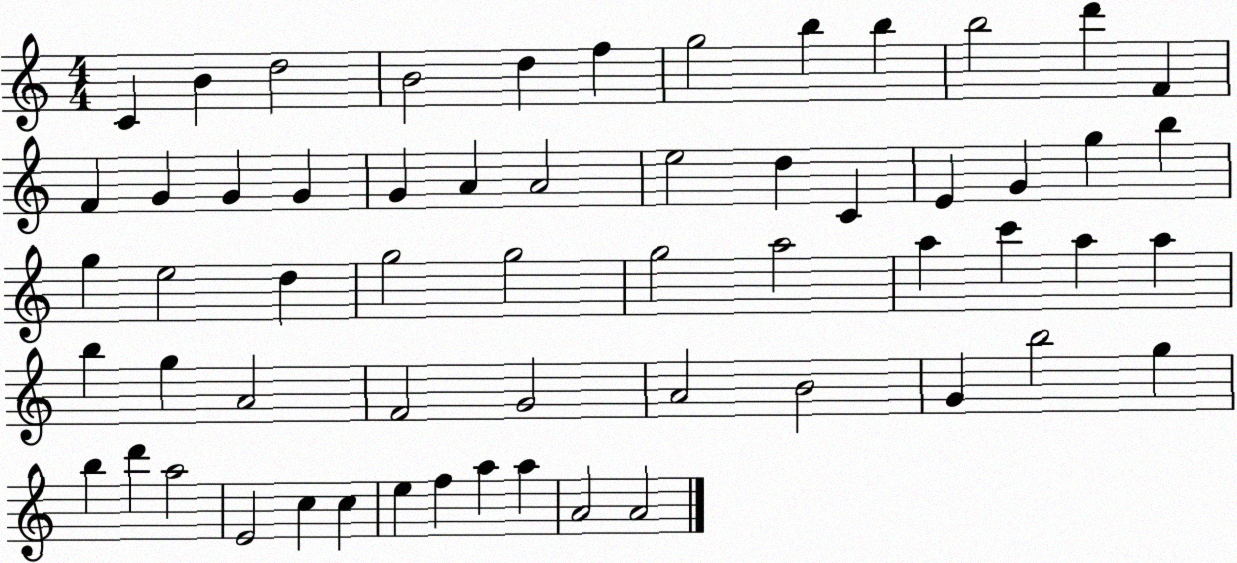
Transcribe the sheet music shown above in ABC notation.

X:1
T:
M:4/4
L:1/8
K:C
C2 B2 d4 | B4 d2 f2 | g4 b2 b2 | b4 d'2 F2 |
F2 G2 G2 G2 | G2 A2 A4 | e4 d2 C2 | E2 G2 g2 b2 |
g2 e4 d2 | g4 g4 | g4 a4 | a2 c'2 a2 a2 |
b2 g2 A4 | F4 G4 | A4 B4 | G2 b4 g2 |
b2 d'2 a4 | E4 c2 c2 | e2 f2 a2 a2 | A4 A4 |]